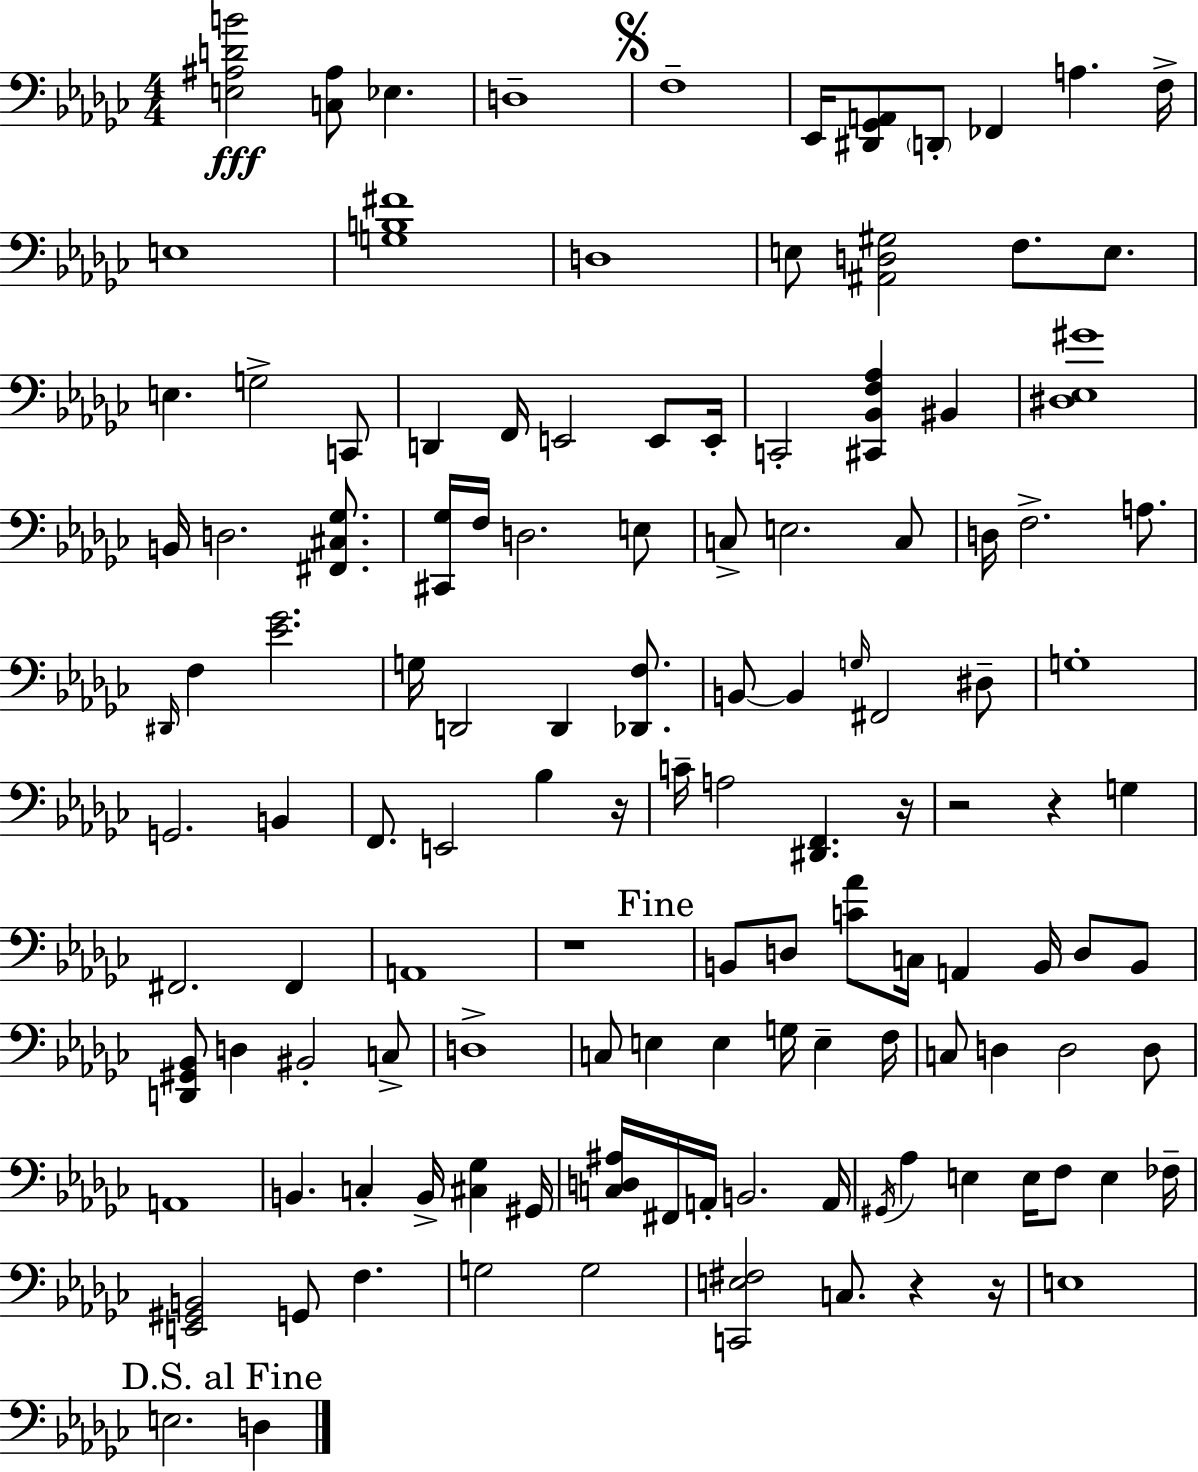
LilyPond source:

{
  \clef bass
  \numericTimeSignature
  \time 4/4
  \key ees \minor
  <e ais d' b'>2\fff <c ais>8 ees4. | d1-- | \mark \markup { \musicglyph "scripts.segno" } f1-- | ees,16 <dis, ges, a,>8 \parenthesize d,8-. fes,4 a4. f16-> | \break e1 | <g b fis'>1 | d1 | e8 <ais, d gis>2 f8. e8. | \break e4. g2-> c,8 | d,4 f,16 e,2 e,8 e,16-. | c,2-. <cis, bes, f aes>4 bis,4 | <dis ees gis'>1 | \break b,16 d2. <fis, cis ges>8. | <cis, ges>16 f16 d2. e8 | c8-> e2. c8 | d16 f2.-> a8. | \break \grace { dis,16 } f4 <ees' ges'>2. | g16 d,2 d,4 <des, f>8. | b,8~ b,4 \grace { g16 } fis,2 dis8-- | g1-. | \break g,2. b,4 | f,8. e,2 bes4 r16 | c'16-- a2 <dis, f,>4. r16 | r2 r4 g4 | \break fis,2. fis,4 | a,1 | r1 | \once \override Score.RehearsalMark.break-visibility = #begin-of-line-invisible \once \override Score.RehearsalMark.self-alignment-X = #RIGHT \mark "Fine" b,8 d8 <c' aes'>8 c16 a,4 b,16 d8 b,8 | \break <d, gis, bes,>8 d4 bis,2-. c8-> | d1-> | c8 e4 e4 g16 e4-- f16 | c8 d4 d2 d8 | \break a,1 | b,4. c4-. b,16-> <cis ges>4 gis,16 | <c d ais>16 fis,16 a,16-. b,2. a,16 | \acciaccatura { gis,16 } aes4 e4 e16 f8 e4 fes16-- | \break <e, gis, b,>2 g,8 f4. | g2 g2 | <c, e fis>2 c8. r4 r16 | e1 | \break e2. d4 | \once \override Score.RehearsalMark.break-visibility = #begin-of-line-invisible \once \override Score.RehearsalMark.self-alignment-X = #RIGHT \mark "D.S. al Fine" \bar "|."
}